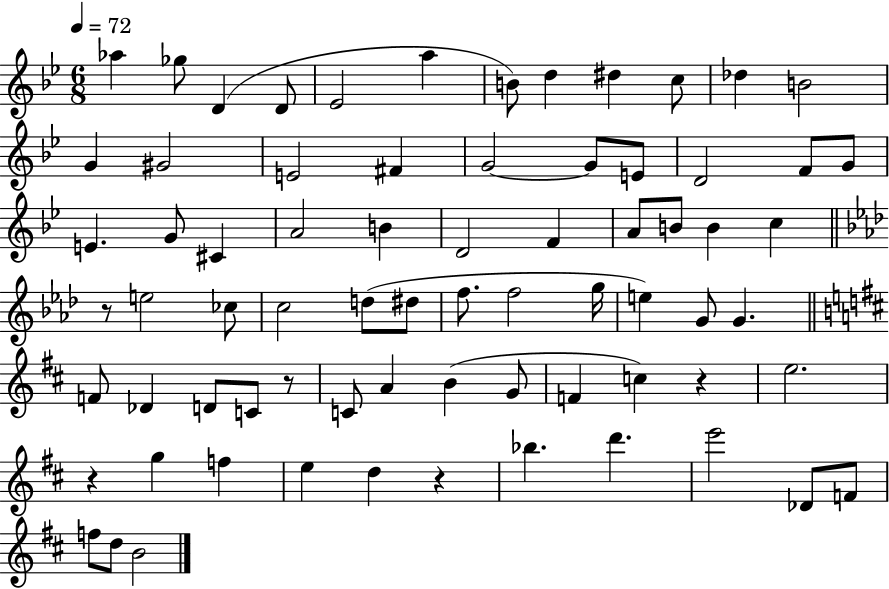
X:1
T:
M:6/8
L:1/8
Q:1/4=72
K:Bb
_a2 _g (D2 D | E4 a2 | =B) d2 ^d2 c | _d2 =B4 |
G2 ^G4 | =E4 ^F2 | G4- G =E | D4 F G |
=E3 G ^C2 | A4 =B2 | D4 F2 | A =B =B2 c2 ||
K:Fm
z =e4 _c | c4 (=d ^d | f3/2 f4 g/2 | =e2) G G3 ||
K:Bm
=F _D2 =D =C z | =C A2 (B2 G | =F2 =c2) z2 | e6 |
z2 g2 =f2 | e2 d2 z2 | _b3 d'3 | e'4 _D =F |
=f d B4 |]